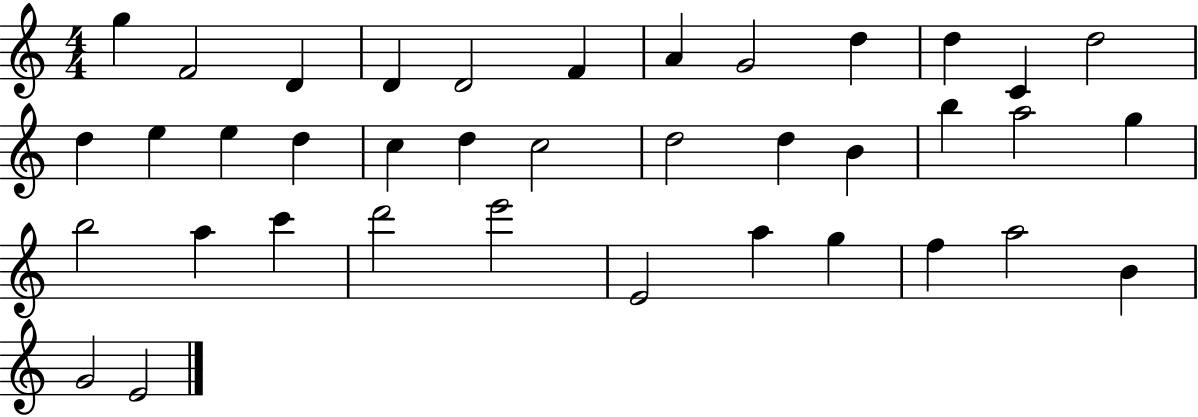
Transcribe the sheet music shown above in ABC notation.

X:1
T:
M:4/4
L:1/8
K:C
g2 F4 D2 | D2 D4 F2 | A2 G4 d2 | d2 C2 d4 |
d2 e2 e2 d2 | c2 d2 c4 | d4 d2 B2 | b2 a4 g2 |
b4 a2 c'2 | d'4 e'4 | E4 a2 g2 | f2 a4 B2 |
G4 E4 |]